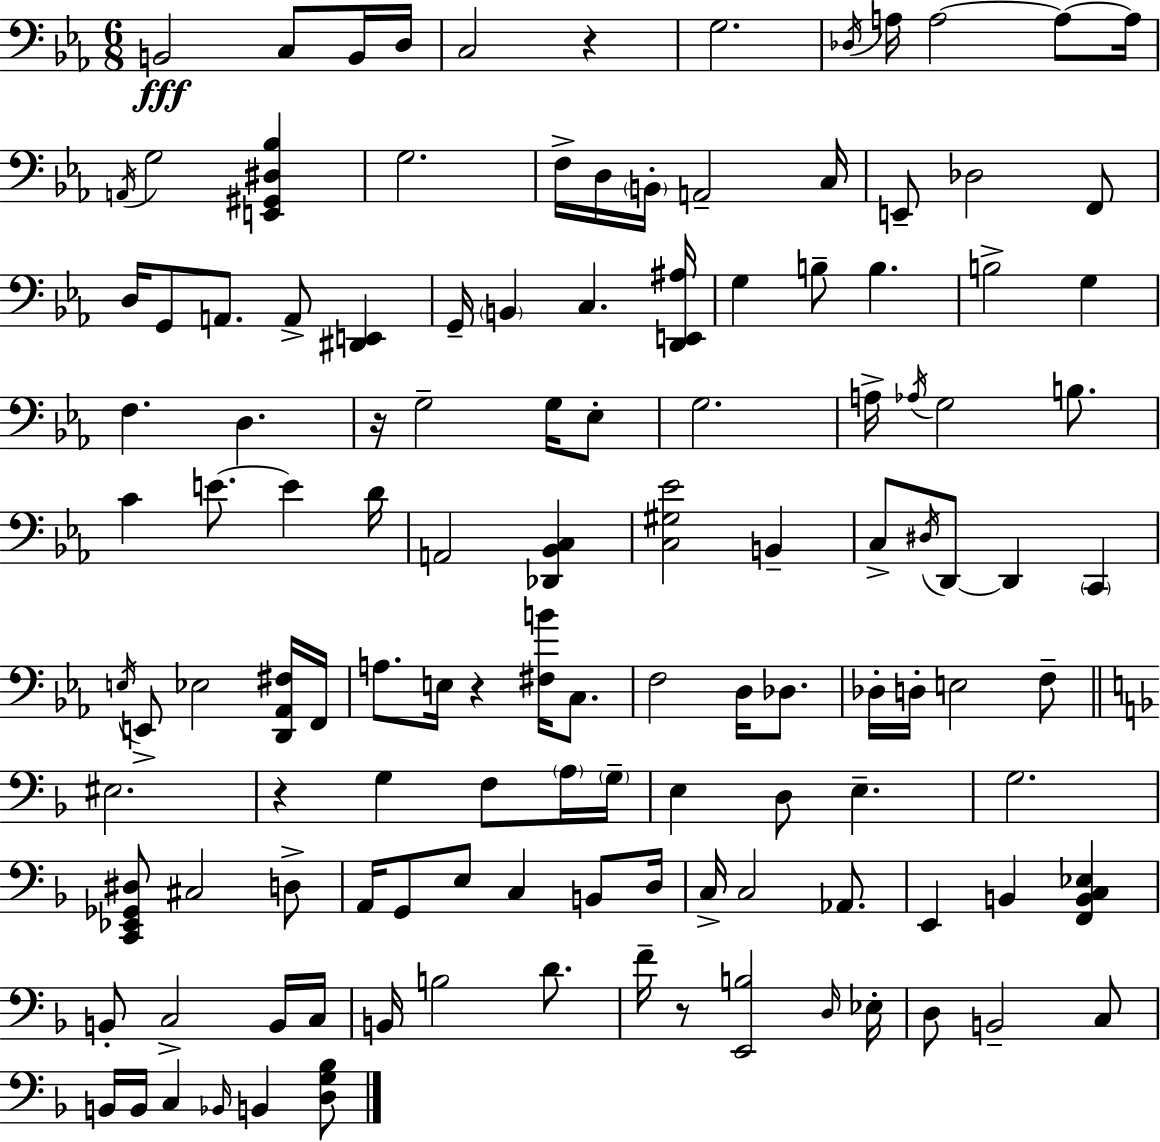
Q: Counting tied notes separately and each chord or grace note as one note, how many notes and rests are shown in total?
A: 125